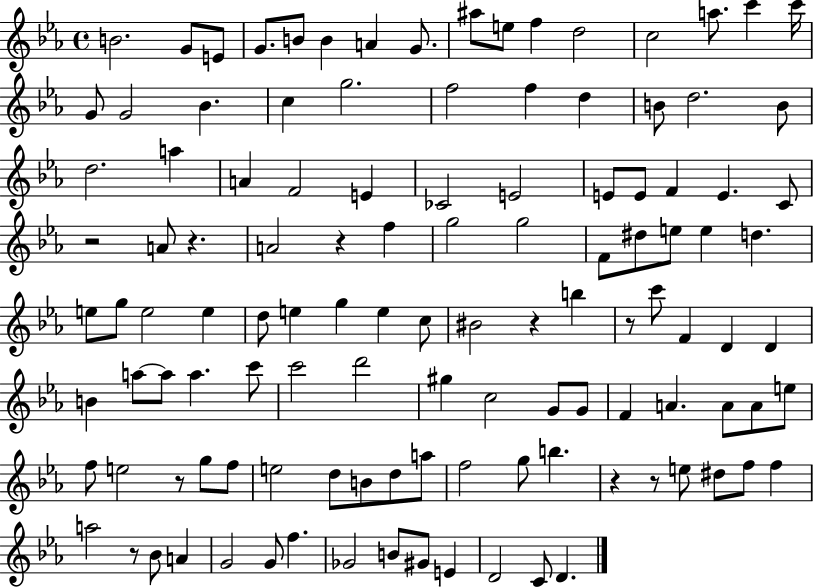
B4/h. G4/e E4/e G4/e. B4/e B4/q A4/q G4/e. A#5/e E5/e F5/q D5/h C5/h A5/e. C6/q C6/s G4/e G4/h Bb4/q. C5/q G5/h. F5/h F5/q D5/q B4/e D5/h. B4/e D5/h. A5/q A4/q F4/h E4/q Cb4/h E4/h E4/e E4/e F4/q E4/q. C4/e R/h A4/e R/q. A4/h R/q F5/q G5/h G5/h F4/e D#5/e E5/e E5/q D5/q. E5/e G5/e E5/h E5/q D5/e E5/q G5/q E5/q C5/e B#4/h R/q B5/q R/e C6/e F4/q D4/q D4/q B4/q A5/e A5/e A5/q. C6/e C6/h D6/h G#5/q C5/h G4/e G4/e F4/q A4/q. A4/e A4/e E5/e F5/e E5/h R/e G5/e F5/e E5/h D5/e B4/e D5/e A5/e F5/h G5/e B5/q. R/q R/e E5/e D#5/e F5/e F5/q A5/h R/e Bb4/e A4/q G4/h G4/e F5/q. Gb4/h B4/e G#4/e E4/q D4/h C4/e D4/q.